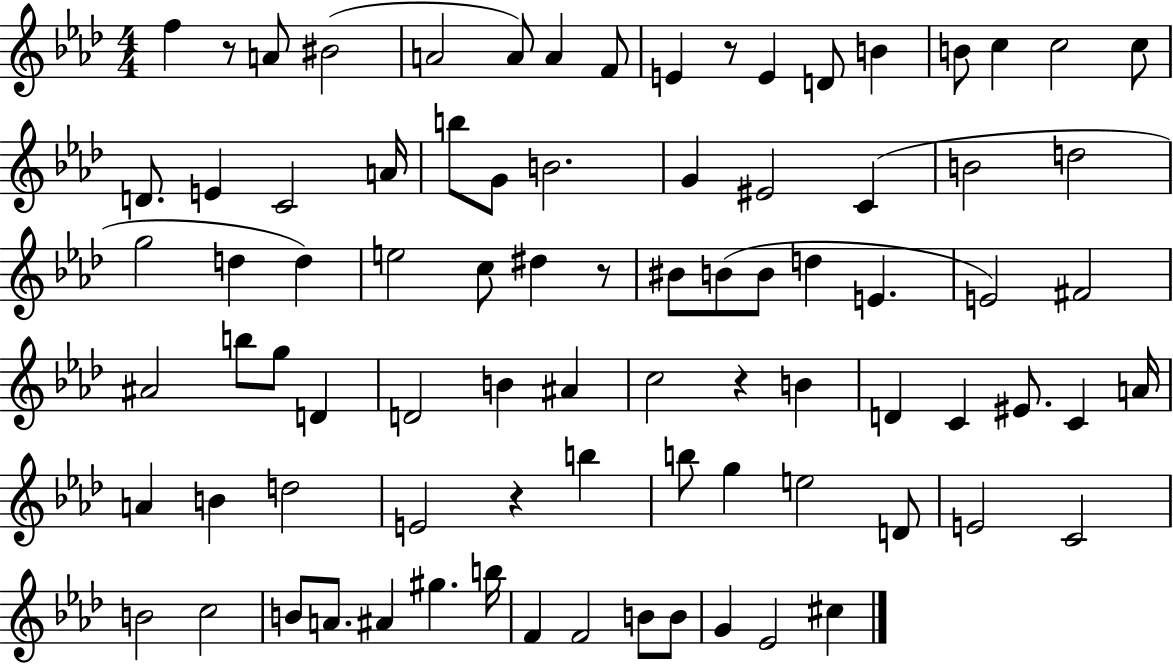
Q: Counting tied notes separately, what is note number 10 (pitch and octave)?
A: D4